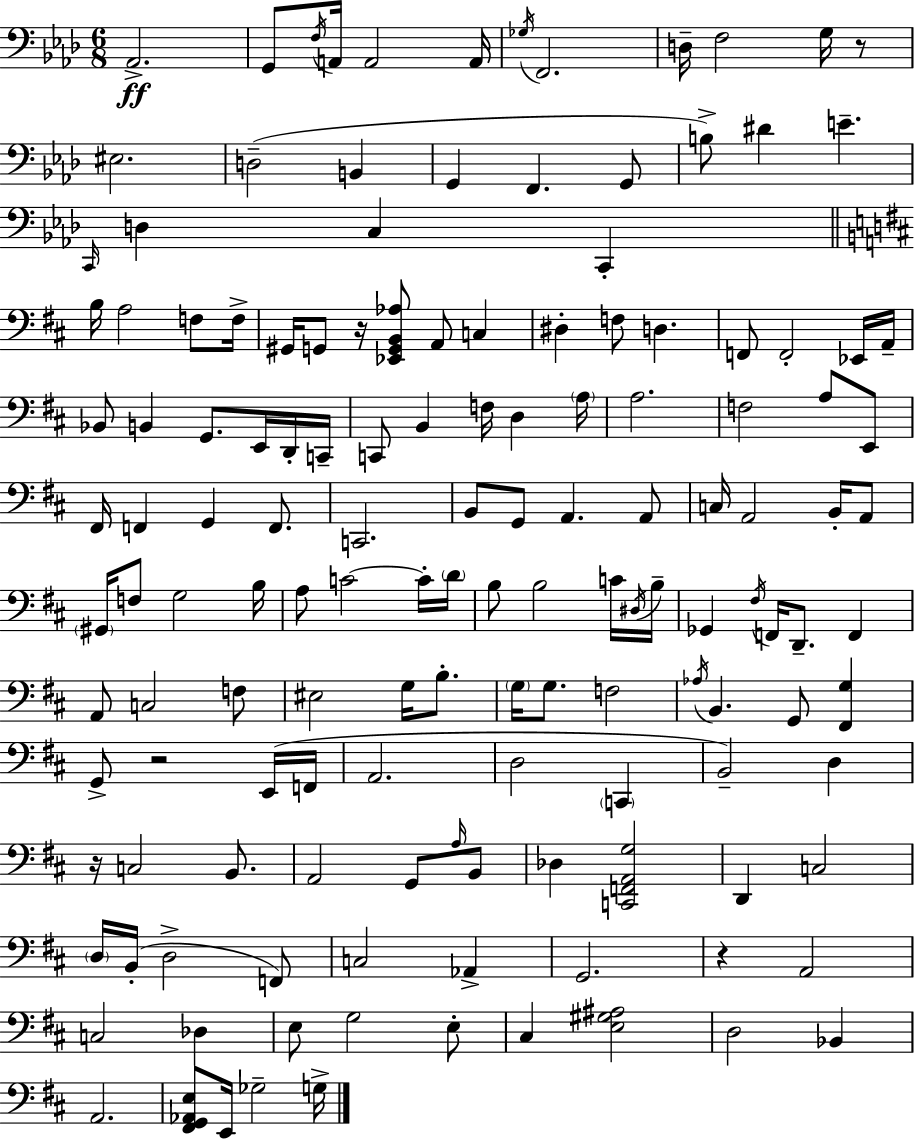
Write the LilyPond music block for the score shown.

{
  \clef bass
  \numericTimeSignature
  \time 6/8
  \key f \minor
  aes,2.->\ff | g,8 \acciaccatura { f16 } a,16 a,2 a,16 | \acciaccatura { ges16 } f,2. | d16-- f2 g16 r8 | \break eis2. | d2--( b,4 | g,4 f,4. g,8 | b8->) dis'4 e'4.-- | \break \grace { c,16 } d4 c4 c,4-. | \bar "||" \break \key d \major b16 a2 f8 f16-> | gis,16 g,8 r16 <ees, g, b, aes>8 a,8 c4 | dis4-. f8 d4. | f,8 f,2-. ees,16 a,16-- | \break bes,8 b,4 g,8. e,16 d,16-. c,16-- | c,8 b,4 f16 d4 \parenthesize a16 | a2. | f2 a8 e,8 | \break fis,16 f,4 g,4 f,8. | c,2. | b,8 g,8 a,4. a,8 | c16 a,2 b,16-. a,8 | \break \parenthesize gis,16 f8 g2 b16 | a8 c'2~ c'16-. \parenthesize d'16 | b8 b2 c'16 \acciaccatura { dis16 } b16-- | ges,4 \acciaccatura { fis16 } f,16 d,8.-- f,4 | \break a,8 c2 f8 | eis2 g16 b8.-. | \parenthesize g16 g8. f2 | \acciaccatura { aes16 } b,4. g,8 <fis, g>4 | \break g,8-> r2 e,16( f,16 | a,2. | d2 \parenthesize c,4 | b,2--) d4 | \break r16 c2 b,8. | a,2 g,8 \grace { a16 } b,8 | des4 <c, f, a, g>2 | d,4 c2 | \break \parenthesize d16 b,16-.( d2-> f,8) | c2 aes,4-> | g,2. | r4 a,2 | \break c2 des4 | e8 g2 e8-. | cis4 <e gis ais>2 | d2 bes,4 | \break a,2. | <fis, g, aes, e>8 e,16 ges2-- g16-> | \bar "|."
}